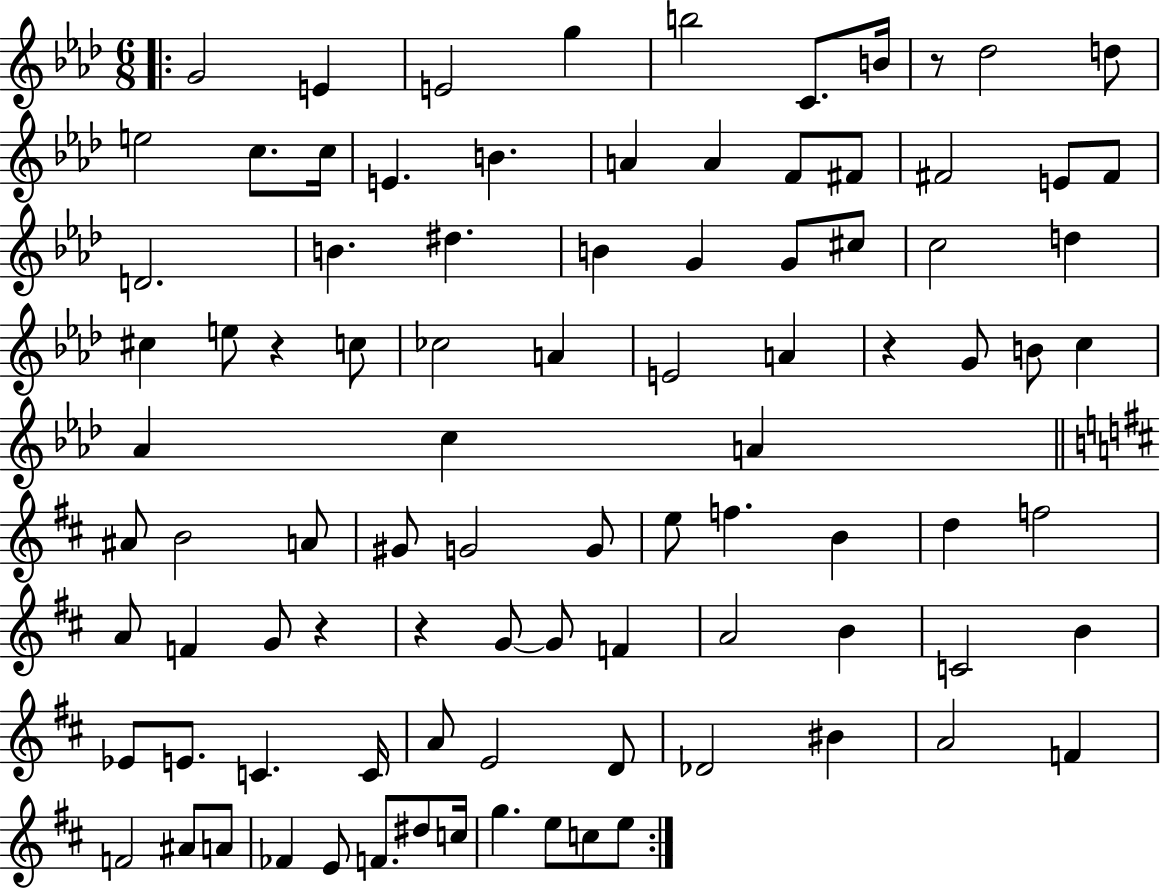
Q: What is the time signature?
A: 6/8